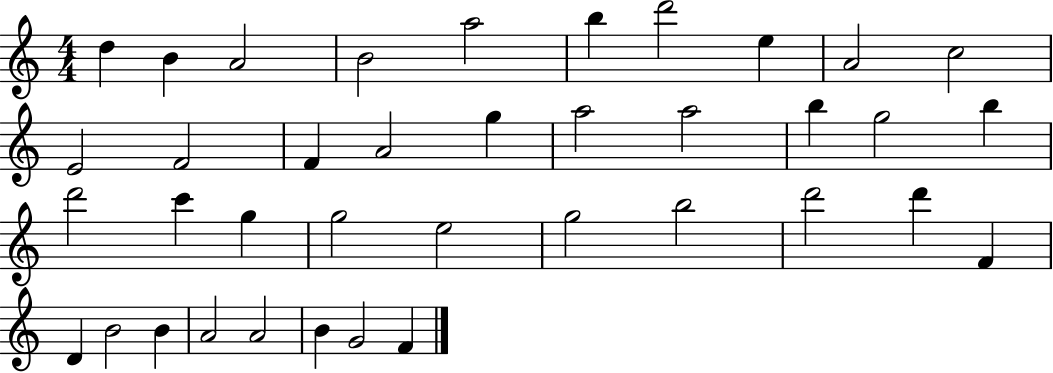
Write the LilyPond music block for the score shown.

{
  \clef treble
  \numericTimeSignature
  \time 4/4
  \key c \major
  d''4 b'4 a'2 | b'2 a''2 | b''4 d'''2 e''4 | a'2 c''2 | \break e'2 f'2 | f'4 a'2 g''4 | a''2 a''2 | b''4 g''2 b''4 | \break d'''2 c'''4 g''4 | g''2 e''2 | g''2 b''2 | d'''2 d'''4 f'4 | \break d'4 b'2 b'4 | a'2 a'2 | b'4 g'2 f'4 | \bar "|."
}